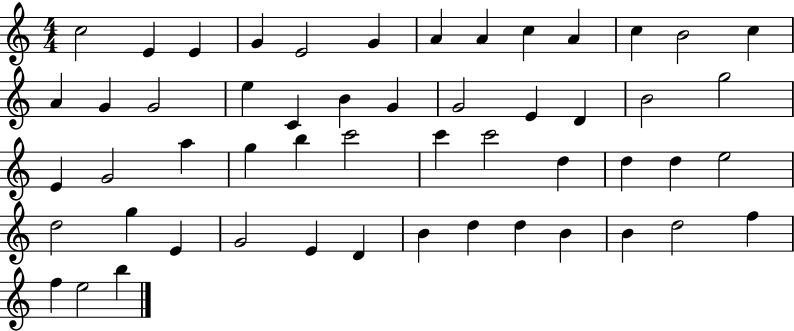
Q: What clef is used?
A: treble